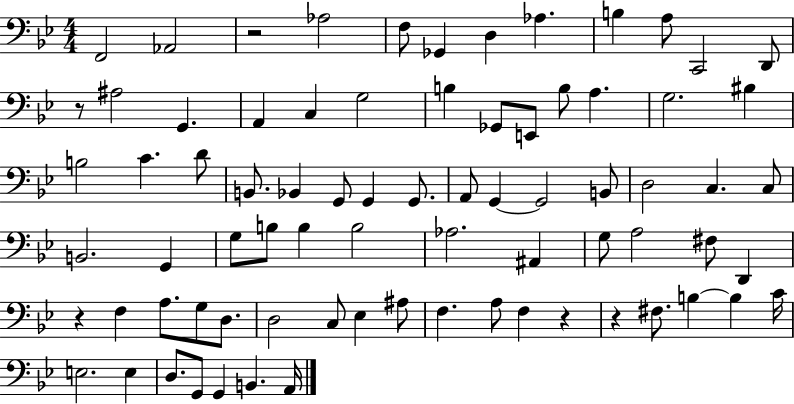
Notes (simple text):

F2/h Ab2/h R/h Ab3/h F3/e Gb2/q D3/q Ab3/q. B3/q A3/e C2/h D2/e R/e A#3/h G2/q. A2/q C3/q G3/h B3/q Gb2/e E2/e B3/e A3/q. G3/h. B#3/q B3/h C4/q. D4/e B2/e. Bb2/q G2/e G2/q G2/e. A2/e G2/q G2/h B2/e D3/h C3/q. C3/e B2/h. G2/q G3/e B3/e B3/q B3/h Ab3/h. A#2/q G3/e A3/h F#3/e D2/q R/q F3/q A3/e. G3/e D3/e. D3/h C3/e Eb3/q A#3/e F3/q. A3/e F3/q R/q R/q F#3/e. B3/q B3/q C4/s E3/h. E3/q D3/e. G2/e G2/q B2/q. A2/s